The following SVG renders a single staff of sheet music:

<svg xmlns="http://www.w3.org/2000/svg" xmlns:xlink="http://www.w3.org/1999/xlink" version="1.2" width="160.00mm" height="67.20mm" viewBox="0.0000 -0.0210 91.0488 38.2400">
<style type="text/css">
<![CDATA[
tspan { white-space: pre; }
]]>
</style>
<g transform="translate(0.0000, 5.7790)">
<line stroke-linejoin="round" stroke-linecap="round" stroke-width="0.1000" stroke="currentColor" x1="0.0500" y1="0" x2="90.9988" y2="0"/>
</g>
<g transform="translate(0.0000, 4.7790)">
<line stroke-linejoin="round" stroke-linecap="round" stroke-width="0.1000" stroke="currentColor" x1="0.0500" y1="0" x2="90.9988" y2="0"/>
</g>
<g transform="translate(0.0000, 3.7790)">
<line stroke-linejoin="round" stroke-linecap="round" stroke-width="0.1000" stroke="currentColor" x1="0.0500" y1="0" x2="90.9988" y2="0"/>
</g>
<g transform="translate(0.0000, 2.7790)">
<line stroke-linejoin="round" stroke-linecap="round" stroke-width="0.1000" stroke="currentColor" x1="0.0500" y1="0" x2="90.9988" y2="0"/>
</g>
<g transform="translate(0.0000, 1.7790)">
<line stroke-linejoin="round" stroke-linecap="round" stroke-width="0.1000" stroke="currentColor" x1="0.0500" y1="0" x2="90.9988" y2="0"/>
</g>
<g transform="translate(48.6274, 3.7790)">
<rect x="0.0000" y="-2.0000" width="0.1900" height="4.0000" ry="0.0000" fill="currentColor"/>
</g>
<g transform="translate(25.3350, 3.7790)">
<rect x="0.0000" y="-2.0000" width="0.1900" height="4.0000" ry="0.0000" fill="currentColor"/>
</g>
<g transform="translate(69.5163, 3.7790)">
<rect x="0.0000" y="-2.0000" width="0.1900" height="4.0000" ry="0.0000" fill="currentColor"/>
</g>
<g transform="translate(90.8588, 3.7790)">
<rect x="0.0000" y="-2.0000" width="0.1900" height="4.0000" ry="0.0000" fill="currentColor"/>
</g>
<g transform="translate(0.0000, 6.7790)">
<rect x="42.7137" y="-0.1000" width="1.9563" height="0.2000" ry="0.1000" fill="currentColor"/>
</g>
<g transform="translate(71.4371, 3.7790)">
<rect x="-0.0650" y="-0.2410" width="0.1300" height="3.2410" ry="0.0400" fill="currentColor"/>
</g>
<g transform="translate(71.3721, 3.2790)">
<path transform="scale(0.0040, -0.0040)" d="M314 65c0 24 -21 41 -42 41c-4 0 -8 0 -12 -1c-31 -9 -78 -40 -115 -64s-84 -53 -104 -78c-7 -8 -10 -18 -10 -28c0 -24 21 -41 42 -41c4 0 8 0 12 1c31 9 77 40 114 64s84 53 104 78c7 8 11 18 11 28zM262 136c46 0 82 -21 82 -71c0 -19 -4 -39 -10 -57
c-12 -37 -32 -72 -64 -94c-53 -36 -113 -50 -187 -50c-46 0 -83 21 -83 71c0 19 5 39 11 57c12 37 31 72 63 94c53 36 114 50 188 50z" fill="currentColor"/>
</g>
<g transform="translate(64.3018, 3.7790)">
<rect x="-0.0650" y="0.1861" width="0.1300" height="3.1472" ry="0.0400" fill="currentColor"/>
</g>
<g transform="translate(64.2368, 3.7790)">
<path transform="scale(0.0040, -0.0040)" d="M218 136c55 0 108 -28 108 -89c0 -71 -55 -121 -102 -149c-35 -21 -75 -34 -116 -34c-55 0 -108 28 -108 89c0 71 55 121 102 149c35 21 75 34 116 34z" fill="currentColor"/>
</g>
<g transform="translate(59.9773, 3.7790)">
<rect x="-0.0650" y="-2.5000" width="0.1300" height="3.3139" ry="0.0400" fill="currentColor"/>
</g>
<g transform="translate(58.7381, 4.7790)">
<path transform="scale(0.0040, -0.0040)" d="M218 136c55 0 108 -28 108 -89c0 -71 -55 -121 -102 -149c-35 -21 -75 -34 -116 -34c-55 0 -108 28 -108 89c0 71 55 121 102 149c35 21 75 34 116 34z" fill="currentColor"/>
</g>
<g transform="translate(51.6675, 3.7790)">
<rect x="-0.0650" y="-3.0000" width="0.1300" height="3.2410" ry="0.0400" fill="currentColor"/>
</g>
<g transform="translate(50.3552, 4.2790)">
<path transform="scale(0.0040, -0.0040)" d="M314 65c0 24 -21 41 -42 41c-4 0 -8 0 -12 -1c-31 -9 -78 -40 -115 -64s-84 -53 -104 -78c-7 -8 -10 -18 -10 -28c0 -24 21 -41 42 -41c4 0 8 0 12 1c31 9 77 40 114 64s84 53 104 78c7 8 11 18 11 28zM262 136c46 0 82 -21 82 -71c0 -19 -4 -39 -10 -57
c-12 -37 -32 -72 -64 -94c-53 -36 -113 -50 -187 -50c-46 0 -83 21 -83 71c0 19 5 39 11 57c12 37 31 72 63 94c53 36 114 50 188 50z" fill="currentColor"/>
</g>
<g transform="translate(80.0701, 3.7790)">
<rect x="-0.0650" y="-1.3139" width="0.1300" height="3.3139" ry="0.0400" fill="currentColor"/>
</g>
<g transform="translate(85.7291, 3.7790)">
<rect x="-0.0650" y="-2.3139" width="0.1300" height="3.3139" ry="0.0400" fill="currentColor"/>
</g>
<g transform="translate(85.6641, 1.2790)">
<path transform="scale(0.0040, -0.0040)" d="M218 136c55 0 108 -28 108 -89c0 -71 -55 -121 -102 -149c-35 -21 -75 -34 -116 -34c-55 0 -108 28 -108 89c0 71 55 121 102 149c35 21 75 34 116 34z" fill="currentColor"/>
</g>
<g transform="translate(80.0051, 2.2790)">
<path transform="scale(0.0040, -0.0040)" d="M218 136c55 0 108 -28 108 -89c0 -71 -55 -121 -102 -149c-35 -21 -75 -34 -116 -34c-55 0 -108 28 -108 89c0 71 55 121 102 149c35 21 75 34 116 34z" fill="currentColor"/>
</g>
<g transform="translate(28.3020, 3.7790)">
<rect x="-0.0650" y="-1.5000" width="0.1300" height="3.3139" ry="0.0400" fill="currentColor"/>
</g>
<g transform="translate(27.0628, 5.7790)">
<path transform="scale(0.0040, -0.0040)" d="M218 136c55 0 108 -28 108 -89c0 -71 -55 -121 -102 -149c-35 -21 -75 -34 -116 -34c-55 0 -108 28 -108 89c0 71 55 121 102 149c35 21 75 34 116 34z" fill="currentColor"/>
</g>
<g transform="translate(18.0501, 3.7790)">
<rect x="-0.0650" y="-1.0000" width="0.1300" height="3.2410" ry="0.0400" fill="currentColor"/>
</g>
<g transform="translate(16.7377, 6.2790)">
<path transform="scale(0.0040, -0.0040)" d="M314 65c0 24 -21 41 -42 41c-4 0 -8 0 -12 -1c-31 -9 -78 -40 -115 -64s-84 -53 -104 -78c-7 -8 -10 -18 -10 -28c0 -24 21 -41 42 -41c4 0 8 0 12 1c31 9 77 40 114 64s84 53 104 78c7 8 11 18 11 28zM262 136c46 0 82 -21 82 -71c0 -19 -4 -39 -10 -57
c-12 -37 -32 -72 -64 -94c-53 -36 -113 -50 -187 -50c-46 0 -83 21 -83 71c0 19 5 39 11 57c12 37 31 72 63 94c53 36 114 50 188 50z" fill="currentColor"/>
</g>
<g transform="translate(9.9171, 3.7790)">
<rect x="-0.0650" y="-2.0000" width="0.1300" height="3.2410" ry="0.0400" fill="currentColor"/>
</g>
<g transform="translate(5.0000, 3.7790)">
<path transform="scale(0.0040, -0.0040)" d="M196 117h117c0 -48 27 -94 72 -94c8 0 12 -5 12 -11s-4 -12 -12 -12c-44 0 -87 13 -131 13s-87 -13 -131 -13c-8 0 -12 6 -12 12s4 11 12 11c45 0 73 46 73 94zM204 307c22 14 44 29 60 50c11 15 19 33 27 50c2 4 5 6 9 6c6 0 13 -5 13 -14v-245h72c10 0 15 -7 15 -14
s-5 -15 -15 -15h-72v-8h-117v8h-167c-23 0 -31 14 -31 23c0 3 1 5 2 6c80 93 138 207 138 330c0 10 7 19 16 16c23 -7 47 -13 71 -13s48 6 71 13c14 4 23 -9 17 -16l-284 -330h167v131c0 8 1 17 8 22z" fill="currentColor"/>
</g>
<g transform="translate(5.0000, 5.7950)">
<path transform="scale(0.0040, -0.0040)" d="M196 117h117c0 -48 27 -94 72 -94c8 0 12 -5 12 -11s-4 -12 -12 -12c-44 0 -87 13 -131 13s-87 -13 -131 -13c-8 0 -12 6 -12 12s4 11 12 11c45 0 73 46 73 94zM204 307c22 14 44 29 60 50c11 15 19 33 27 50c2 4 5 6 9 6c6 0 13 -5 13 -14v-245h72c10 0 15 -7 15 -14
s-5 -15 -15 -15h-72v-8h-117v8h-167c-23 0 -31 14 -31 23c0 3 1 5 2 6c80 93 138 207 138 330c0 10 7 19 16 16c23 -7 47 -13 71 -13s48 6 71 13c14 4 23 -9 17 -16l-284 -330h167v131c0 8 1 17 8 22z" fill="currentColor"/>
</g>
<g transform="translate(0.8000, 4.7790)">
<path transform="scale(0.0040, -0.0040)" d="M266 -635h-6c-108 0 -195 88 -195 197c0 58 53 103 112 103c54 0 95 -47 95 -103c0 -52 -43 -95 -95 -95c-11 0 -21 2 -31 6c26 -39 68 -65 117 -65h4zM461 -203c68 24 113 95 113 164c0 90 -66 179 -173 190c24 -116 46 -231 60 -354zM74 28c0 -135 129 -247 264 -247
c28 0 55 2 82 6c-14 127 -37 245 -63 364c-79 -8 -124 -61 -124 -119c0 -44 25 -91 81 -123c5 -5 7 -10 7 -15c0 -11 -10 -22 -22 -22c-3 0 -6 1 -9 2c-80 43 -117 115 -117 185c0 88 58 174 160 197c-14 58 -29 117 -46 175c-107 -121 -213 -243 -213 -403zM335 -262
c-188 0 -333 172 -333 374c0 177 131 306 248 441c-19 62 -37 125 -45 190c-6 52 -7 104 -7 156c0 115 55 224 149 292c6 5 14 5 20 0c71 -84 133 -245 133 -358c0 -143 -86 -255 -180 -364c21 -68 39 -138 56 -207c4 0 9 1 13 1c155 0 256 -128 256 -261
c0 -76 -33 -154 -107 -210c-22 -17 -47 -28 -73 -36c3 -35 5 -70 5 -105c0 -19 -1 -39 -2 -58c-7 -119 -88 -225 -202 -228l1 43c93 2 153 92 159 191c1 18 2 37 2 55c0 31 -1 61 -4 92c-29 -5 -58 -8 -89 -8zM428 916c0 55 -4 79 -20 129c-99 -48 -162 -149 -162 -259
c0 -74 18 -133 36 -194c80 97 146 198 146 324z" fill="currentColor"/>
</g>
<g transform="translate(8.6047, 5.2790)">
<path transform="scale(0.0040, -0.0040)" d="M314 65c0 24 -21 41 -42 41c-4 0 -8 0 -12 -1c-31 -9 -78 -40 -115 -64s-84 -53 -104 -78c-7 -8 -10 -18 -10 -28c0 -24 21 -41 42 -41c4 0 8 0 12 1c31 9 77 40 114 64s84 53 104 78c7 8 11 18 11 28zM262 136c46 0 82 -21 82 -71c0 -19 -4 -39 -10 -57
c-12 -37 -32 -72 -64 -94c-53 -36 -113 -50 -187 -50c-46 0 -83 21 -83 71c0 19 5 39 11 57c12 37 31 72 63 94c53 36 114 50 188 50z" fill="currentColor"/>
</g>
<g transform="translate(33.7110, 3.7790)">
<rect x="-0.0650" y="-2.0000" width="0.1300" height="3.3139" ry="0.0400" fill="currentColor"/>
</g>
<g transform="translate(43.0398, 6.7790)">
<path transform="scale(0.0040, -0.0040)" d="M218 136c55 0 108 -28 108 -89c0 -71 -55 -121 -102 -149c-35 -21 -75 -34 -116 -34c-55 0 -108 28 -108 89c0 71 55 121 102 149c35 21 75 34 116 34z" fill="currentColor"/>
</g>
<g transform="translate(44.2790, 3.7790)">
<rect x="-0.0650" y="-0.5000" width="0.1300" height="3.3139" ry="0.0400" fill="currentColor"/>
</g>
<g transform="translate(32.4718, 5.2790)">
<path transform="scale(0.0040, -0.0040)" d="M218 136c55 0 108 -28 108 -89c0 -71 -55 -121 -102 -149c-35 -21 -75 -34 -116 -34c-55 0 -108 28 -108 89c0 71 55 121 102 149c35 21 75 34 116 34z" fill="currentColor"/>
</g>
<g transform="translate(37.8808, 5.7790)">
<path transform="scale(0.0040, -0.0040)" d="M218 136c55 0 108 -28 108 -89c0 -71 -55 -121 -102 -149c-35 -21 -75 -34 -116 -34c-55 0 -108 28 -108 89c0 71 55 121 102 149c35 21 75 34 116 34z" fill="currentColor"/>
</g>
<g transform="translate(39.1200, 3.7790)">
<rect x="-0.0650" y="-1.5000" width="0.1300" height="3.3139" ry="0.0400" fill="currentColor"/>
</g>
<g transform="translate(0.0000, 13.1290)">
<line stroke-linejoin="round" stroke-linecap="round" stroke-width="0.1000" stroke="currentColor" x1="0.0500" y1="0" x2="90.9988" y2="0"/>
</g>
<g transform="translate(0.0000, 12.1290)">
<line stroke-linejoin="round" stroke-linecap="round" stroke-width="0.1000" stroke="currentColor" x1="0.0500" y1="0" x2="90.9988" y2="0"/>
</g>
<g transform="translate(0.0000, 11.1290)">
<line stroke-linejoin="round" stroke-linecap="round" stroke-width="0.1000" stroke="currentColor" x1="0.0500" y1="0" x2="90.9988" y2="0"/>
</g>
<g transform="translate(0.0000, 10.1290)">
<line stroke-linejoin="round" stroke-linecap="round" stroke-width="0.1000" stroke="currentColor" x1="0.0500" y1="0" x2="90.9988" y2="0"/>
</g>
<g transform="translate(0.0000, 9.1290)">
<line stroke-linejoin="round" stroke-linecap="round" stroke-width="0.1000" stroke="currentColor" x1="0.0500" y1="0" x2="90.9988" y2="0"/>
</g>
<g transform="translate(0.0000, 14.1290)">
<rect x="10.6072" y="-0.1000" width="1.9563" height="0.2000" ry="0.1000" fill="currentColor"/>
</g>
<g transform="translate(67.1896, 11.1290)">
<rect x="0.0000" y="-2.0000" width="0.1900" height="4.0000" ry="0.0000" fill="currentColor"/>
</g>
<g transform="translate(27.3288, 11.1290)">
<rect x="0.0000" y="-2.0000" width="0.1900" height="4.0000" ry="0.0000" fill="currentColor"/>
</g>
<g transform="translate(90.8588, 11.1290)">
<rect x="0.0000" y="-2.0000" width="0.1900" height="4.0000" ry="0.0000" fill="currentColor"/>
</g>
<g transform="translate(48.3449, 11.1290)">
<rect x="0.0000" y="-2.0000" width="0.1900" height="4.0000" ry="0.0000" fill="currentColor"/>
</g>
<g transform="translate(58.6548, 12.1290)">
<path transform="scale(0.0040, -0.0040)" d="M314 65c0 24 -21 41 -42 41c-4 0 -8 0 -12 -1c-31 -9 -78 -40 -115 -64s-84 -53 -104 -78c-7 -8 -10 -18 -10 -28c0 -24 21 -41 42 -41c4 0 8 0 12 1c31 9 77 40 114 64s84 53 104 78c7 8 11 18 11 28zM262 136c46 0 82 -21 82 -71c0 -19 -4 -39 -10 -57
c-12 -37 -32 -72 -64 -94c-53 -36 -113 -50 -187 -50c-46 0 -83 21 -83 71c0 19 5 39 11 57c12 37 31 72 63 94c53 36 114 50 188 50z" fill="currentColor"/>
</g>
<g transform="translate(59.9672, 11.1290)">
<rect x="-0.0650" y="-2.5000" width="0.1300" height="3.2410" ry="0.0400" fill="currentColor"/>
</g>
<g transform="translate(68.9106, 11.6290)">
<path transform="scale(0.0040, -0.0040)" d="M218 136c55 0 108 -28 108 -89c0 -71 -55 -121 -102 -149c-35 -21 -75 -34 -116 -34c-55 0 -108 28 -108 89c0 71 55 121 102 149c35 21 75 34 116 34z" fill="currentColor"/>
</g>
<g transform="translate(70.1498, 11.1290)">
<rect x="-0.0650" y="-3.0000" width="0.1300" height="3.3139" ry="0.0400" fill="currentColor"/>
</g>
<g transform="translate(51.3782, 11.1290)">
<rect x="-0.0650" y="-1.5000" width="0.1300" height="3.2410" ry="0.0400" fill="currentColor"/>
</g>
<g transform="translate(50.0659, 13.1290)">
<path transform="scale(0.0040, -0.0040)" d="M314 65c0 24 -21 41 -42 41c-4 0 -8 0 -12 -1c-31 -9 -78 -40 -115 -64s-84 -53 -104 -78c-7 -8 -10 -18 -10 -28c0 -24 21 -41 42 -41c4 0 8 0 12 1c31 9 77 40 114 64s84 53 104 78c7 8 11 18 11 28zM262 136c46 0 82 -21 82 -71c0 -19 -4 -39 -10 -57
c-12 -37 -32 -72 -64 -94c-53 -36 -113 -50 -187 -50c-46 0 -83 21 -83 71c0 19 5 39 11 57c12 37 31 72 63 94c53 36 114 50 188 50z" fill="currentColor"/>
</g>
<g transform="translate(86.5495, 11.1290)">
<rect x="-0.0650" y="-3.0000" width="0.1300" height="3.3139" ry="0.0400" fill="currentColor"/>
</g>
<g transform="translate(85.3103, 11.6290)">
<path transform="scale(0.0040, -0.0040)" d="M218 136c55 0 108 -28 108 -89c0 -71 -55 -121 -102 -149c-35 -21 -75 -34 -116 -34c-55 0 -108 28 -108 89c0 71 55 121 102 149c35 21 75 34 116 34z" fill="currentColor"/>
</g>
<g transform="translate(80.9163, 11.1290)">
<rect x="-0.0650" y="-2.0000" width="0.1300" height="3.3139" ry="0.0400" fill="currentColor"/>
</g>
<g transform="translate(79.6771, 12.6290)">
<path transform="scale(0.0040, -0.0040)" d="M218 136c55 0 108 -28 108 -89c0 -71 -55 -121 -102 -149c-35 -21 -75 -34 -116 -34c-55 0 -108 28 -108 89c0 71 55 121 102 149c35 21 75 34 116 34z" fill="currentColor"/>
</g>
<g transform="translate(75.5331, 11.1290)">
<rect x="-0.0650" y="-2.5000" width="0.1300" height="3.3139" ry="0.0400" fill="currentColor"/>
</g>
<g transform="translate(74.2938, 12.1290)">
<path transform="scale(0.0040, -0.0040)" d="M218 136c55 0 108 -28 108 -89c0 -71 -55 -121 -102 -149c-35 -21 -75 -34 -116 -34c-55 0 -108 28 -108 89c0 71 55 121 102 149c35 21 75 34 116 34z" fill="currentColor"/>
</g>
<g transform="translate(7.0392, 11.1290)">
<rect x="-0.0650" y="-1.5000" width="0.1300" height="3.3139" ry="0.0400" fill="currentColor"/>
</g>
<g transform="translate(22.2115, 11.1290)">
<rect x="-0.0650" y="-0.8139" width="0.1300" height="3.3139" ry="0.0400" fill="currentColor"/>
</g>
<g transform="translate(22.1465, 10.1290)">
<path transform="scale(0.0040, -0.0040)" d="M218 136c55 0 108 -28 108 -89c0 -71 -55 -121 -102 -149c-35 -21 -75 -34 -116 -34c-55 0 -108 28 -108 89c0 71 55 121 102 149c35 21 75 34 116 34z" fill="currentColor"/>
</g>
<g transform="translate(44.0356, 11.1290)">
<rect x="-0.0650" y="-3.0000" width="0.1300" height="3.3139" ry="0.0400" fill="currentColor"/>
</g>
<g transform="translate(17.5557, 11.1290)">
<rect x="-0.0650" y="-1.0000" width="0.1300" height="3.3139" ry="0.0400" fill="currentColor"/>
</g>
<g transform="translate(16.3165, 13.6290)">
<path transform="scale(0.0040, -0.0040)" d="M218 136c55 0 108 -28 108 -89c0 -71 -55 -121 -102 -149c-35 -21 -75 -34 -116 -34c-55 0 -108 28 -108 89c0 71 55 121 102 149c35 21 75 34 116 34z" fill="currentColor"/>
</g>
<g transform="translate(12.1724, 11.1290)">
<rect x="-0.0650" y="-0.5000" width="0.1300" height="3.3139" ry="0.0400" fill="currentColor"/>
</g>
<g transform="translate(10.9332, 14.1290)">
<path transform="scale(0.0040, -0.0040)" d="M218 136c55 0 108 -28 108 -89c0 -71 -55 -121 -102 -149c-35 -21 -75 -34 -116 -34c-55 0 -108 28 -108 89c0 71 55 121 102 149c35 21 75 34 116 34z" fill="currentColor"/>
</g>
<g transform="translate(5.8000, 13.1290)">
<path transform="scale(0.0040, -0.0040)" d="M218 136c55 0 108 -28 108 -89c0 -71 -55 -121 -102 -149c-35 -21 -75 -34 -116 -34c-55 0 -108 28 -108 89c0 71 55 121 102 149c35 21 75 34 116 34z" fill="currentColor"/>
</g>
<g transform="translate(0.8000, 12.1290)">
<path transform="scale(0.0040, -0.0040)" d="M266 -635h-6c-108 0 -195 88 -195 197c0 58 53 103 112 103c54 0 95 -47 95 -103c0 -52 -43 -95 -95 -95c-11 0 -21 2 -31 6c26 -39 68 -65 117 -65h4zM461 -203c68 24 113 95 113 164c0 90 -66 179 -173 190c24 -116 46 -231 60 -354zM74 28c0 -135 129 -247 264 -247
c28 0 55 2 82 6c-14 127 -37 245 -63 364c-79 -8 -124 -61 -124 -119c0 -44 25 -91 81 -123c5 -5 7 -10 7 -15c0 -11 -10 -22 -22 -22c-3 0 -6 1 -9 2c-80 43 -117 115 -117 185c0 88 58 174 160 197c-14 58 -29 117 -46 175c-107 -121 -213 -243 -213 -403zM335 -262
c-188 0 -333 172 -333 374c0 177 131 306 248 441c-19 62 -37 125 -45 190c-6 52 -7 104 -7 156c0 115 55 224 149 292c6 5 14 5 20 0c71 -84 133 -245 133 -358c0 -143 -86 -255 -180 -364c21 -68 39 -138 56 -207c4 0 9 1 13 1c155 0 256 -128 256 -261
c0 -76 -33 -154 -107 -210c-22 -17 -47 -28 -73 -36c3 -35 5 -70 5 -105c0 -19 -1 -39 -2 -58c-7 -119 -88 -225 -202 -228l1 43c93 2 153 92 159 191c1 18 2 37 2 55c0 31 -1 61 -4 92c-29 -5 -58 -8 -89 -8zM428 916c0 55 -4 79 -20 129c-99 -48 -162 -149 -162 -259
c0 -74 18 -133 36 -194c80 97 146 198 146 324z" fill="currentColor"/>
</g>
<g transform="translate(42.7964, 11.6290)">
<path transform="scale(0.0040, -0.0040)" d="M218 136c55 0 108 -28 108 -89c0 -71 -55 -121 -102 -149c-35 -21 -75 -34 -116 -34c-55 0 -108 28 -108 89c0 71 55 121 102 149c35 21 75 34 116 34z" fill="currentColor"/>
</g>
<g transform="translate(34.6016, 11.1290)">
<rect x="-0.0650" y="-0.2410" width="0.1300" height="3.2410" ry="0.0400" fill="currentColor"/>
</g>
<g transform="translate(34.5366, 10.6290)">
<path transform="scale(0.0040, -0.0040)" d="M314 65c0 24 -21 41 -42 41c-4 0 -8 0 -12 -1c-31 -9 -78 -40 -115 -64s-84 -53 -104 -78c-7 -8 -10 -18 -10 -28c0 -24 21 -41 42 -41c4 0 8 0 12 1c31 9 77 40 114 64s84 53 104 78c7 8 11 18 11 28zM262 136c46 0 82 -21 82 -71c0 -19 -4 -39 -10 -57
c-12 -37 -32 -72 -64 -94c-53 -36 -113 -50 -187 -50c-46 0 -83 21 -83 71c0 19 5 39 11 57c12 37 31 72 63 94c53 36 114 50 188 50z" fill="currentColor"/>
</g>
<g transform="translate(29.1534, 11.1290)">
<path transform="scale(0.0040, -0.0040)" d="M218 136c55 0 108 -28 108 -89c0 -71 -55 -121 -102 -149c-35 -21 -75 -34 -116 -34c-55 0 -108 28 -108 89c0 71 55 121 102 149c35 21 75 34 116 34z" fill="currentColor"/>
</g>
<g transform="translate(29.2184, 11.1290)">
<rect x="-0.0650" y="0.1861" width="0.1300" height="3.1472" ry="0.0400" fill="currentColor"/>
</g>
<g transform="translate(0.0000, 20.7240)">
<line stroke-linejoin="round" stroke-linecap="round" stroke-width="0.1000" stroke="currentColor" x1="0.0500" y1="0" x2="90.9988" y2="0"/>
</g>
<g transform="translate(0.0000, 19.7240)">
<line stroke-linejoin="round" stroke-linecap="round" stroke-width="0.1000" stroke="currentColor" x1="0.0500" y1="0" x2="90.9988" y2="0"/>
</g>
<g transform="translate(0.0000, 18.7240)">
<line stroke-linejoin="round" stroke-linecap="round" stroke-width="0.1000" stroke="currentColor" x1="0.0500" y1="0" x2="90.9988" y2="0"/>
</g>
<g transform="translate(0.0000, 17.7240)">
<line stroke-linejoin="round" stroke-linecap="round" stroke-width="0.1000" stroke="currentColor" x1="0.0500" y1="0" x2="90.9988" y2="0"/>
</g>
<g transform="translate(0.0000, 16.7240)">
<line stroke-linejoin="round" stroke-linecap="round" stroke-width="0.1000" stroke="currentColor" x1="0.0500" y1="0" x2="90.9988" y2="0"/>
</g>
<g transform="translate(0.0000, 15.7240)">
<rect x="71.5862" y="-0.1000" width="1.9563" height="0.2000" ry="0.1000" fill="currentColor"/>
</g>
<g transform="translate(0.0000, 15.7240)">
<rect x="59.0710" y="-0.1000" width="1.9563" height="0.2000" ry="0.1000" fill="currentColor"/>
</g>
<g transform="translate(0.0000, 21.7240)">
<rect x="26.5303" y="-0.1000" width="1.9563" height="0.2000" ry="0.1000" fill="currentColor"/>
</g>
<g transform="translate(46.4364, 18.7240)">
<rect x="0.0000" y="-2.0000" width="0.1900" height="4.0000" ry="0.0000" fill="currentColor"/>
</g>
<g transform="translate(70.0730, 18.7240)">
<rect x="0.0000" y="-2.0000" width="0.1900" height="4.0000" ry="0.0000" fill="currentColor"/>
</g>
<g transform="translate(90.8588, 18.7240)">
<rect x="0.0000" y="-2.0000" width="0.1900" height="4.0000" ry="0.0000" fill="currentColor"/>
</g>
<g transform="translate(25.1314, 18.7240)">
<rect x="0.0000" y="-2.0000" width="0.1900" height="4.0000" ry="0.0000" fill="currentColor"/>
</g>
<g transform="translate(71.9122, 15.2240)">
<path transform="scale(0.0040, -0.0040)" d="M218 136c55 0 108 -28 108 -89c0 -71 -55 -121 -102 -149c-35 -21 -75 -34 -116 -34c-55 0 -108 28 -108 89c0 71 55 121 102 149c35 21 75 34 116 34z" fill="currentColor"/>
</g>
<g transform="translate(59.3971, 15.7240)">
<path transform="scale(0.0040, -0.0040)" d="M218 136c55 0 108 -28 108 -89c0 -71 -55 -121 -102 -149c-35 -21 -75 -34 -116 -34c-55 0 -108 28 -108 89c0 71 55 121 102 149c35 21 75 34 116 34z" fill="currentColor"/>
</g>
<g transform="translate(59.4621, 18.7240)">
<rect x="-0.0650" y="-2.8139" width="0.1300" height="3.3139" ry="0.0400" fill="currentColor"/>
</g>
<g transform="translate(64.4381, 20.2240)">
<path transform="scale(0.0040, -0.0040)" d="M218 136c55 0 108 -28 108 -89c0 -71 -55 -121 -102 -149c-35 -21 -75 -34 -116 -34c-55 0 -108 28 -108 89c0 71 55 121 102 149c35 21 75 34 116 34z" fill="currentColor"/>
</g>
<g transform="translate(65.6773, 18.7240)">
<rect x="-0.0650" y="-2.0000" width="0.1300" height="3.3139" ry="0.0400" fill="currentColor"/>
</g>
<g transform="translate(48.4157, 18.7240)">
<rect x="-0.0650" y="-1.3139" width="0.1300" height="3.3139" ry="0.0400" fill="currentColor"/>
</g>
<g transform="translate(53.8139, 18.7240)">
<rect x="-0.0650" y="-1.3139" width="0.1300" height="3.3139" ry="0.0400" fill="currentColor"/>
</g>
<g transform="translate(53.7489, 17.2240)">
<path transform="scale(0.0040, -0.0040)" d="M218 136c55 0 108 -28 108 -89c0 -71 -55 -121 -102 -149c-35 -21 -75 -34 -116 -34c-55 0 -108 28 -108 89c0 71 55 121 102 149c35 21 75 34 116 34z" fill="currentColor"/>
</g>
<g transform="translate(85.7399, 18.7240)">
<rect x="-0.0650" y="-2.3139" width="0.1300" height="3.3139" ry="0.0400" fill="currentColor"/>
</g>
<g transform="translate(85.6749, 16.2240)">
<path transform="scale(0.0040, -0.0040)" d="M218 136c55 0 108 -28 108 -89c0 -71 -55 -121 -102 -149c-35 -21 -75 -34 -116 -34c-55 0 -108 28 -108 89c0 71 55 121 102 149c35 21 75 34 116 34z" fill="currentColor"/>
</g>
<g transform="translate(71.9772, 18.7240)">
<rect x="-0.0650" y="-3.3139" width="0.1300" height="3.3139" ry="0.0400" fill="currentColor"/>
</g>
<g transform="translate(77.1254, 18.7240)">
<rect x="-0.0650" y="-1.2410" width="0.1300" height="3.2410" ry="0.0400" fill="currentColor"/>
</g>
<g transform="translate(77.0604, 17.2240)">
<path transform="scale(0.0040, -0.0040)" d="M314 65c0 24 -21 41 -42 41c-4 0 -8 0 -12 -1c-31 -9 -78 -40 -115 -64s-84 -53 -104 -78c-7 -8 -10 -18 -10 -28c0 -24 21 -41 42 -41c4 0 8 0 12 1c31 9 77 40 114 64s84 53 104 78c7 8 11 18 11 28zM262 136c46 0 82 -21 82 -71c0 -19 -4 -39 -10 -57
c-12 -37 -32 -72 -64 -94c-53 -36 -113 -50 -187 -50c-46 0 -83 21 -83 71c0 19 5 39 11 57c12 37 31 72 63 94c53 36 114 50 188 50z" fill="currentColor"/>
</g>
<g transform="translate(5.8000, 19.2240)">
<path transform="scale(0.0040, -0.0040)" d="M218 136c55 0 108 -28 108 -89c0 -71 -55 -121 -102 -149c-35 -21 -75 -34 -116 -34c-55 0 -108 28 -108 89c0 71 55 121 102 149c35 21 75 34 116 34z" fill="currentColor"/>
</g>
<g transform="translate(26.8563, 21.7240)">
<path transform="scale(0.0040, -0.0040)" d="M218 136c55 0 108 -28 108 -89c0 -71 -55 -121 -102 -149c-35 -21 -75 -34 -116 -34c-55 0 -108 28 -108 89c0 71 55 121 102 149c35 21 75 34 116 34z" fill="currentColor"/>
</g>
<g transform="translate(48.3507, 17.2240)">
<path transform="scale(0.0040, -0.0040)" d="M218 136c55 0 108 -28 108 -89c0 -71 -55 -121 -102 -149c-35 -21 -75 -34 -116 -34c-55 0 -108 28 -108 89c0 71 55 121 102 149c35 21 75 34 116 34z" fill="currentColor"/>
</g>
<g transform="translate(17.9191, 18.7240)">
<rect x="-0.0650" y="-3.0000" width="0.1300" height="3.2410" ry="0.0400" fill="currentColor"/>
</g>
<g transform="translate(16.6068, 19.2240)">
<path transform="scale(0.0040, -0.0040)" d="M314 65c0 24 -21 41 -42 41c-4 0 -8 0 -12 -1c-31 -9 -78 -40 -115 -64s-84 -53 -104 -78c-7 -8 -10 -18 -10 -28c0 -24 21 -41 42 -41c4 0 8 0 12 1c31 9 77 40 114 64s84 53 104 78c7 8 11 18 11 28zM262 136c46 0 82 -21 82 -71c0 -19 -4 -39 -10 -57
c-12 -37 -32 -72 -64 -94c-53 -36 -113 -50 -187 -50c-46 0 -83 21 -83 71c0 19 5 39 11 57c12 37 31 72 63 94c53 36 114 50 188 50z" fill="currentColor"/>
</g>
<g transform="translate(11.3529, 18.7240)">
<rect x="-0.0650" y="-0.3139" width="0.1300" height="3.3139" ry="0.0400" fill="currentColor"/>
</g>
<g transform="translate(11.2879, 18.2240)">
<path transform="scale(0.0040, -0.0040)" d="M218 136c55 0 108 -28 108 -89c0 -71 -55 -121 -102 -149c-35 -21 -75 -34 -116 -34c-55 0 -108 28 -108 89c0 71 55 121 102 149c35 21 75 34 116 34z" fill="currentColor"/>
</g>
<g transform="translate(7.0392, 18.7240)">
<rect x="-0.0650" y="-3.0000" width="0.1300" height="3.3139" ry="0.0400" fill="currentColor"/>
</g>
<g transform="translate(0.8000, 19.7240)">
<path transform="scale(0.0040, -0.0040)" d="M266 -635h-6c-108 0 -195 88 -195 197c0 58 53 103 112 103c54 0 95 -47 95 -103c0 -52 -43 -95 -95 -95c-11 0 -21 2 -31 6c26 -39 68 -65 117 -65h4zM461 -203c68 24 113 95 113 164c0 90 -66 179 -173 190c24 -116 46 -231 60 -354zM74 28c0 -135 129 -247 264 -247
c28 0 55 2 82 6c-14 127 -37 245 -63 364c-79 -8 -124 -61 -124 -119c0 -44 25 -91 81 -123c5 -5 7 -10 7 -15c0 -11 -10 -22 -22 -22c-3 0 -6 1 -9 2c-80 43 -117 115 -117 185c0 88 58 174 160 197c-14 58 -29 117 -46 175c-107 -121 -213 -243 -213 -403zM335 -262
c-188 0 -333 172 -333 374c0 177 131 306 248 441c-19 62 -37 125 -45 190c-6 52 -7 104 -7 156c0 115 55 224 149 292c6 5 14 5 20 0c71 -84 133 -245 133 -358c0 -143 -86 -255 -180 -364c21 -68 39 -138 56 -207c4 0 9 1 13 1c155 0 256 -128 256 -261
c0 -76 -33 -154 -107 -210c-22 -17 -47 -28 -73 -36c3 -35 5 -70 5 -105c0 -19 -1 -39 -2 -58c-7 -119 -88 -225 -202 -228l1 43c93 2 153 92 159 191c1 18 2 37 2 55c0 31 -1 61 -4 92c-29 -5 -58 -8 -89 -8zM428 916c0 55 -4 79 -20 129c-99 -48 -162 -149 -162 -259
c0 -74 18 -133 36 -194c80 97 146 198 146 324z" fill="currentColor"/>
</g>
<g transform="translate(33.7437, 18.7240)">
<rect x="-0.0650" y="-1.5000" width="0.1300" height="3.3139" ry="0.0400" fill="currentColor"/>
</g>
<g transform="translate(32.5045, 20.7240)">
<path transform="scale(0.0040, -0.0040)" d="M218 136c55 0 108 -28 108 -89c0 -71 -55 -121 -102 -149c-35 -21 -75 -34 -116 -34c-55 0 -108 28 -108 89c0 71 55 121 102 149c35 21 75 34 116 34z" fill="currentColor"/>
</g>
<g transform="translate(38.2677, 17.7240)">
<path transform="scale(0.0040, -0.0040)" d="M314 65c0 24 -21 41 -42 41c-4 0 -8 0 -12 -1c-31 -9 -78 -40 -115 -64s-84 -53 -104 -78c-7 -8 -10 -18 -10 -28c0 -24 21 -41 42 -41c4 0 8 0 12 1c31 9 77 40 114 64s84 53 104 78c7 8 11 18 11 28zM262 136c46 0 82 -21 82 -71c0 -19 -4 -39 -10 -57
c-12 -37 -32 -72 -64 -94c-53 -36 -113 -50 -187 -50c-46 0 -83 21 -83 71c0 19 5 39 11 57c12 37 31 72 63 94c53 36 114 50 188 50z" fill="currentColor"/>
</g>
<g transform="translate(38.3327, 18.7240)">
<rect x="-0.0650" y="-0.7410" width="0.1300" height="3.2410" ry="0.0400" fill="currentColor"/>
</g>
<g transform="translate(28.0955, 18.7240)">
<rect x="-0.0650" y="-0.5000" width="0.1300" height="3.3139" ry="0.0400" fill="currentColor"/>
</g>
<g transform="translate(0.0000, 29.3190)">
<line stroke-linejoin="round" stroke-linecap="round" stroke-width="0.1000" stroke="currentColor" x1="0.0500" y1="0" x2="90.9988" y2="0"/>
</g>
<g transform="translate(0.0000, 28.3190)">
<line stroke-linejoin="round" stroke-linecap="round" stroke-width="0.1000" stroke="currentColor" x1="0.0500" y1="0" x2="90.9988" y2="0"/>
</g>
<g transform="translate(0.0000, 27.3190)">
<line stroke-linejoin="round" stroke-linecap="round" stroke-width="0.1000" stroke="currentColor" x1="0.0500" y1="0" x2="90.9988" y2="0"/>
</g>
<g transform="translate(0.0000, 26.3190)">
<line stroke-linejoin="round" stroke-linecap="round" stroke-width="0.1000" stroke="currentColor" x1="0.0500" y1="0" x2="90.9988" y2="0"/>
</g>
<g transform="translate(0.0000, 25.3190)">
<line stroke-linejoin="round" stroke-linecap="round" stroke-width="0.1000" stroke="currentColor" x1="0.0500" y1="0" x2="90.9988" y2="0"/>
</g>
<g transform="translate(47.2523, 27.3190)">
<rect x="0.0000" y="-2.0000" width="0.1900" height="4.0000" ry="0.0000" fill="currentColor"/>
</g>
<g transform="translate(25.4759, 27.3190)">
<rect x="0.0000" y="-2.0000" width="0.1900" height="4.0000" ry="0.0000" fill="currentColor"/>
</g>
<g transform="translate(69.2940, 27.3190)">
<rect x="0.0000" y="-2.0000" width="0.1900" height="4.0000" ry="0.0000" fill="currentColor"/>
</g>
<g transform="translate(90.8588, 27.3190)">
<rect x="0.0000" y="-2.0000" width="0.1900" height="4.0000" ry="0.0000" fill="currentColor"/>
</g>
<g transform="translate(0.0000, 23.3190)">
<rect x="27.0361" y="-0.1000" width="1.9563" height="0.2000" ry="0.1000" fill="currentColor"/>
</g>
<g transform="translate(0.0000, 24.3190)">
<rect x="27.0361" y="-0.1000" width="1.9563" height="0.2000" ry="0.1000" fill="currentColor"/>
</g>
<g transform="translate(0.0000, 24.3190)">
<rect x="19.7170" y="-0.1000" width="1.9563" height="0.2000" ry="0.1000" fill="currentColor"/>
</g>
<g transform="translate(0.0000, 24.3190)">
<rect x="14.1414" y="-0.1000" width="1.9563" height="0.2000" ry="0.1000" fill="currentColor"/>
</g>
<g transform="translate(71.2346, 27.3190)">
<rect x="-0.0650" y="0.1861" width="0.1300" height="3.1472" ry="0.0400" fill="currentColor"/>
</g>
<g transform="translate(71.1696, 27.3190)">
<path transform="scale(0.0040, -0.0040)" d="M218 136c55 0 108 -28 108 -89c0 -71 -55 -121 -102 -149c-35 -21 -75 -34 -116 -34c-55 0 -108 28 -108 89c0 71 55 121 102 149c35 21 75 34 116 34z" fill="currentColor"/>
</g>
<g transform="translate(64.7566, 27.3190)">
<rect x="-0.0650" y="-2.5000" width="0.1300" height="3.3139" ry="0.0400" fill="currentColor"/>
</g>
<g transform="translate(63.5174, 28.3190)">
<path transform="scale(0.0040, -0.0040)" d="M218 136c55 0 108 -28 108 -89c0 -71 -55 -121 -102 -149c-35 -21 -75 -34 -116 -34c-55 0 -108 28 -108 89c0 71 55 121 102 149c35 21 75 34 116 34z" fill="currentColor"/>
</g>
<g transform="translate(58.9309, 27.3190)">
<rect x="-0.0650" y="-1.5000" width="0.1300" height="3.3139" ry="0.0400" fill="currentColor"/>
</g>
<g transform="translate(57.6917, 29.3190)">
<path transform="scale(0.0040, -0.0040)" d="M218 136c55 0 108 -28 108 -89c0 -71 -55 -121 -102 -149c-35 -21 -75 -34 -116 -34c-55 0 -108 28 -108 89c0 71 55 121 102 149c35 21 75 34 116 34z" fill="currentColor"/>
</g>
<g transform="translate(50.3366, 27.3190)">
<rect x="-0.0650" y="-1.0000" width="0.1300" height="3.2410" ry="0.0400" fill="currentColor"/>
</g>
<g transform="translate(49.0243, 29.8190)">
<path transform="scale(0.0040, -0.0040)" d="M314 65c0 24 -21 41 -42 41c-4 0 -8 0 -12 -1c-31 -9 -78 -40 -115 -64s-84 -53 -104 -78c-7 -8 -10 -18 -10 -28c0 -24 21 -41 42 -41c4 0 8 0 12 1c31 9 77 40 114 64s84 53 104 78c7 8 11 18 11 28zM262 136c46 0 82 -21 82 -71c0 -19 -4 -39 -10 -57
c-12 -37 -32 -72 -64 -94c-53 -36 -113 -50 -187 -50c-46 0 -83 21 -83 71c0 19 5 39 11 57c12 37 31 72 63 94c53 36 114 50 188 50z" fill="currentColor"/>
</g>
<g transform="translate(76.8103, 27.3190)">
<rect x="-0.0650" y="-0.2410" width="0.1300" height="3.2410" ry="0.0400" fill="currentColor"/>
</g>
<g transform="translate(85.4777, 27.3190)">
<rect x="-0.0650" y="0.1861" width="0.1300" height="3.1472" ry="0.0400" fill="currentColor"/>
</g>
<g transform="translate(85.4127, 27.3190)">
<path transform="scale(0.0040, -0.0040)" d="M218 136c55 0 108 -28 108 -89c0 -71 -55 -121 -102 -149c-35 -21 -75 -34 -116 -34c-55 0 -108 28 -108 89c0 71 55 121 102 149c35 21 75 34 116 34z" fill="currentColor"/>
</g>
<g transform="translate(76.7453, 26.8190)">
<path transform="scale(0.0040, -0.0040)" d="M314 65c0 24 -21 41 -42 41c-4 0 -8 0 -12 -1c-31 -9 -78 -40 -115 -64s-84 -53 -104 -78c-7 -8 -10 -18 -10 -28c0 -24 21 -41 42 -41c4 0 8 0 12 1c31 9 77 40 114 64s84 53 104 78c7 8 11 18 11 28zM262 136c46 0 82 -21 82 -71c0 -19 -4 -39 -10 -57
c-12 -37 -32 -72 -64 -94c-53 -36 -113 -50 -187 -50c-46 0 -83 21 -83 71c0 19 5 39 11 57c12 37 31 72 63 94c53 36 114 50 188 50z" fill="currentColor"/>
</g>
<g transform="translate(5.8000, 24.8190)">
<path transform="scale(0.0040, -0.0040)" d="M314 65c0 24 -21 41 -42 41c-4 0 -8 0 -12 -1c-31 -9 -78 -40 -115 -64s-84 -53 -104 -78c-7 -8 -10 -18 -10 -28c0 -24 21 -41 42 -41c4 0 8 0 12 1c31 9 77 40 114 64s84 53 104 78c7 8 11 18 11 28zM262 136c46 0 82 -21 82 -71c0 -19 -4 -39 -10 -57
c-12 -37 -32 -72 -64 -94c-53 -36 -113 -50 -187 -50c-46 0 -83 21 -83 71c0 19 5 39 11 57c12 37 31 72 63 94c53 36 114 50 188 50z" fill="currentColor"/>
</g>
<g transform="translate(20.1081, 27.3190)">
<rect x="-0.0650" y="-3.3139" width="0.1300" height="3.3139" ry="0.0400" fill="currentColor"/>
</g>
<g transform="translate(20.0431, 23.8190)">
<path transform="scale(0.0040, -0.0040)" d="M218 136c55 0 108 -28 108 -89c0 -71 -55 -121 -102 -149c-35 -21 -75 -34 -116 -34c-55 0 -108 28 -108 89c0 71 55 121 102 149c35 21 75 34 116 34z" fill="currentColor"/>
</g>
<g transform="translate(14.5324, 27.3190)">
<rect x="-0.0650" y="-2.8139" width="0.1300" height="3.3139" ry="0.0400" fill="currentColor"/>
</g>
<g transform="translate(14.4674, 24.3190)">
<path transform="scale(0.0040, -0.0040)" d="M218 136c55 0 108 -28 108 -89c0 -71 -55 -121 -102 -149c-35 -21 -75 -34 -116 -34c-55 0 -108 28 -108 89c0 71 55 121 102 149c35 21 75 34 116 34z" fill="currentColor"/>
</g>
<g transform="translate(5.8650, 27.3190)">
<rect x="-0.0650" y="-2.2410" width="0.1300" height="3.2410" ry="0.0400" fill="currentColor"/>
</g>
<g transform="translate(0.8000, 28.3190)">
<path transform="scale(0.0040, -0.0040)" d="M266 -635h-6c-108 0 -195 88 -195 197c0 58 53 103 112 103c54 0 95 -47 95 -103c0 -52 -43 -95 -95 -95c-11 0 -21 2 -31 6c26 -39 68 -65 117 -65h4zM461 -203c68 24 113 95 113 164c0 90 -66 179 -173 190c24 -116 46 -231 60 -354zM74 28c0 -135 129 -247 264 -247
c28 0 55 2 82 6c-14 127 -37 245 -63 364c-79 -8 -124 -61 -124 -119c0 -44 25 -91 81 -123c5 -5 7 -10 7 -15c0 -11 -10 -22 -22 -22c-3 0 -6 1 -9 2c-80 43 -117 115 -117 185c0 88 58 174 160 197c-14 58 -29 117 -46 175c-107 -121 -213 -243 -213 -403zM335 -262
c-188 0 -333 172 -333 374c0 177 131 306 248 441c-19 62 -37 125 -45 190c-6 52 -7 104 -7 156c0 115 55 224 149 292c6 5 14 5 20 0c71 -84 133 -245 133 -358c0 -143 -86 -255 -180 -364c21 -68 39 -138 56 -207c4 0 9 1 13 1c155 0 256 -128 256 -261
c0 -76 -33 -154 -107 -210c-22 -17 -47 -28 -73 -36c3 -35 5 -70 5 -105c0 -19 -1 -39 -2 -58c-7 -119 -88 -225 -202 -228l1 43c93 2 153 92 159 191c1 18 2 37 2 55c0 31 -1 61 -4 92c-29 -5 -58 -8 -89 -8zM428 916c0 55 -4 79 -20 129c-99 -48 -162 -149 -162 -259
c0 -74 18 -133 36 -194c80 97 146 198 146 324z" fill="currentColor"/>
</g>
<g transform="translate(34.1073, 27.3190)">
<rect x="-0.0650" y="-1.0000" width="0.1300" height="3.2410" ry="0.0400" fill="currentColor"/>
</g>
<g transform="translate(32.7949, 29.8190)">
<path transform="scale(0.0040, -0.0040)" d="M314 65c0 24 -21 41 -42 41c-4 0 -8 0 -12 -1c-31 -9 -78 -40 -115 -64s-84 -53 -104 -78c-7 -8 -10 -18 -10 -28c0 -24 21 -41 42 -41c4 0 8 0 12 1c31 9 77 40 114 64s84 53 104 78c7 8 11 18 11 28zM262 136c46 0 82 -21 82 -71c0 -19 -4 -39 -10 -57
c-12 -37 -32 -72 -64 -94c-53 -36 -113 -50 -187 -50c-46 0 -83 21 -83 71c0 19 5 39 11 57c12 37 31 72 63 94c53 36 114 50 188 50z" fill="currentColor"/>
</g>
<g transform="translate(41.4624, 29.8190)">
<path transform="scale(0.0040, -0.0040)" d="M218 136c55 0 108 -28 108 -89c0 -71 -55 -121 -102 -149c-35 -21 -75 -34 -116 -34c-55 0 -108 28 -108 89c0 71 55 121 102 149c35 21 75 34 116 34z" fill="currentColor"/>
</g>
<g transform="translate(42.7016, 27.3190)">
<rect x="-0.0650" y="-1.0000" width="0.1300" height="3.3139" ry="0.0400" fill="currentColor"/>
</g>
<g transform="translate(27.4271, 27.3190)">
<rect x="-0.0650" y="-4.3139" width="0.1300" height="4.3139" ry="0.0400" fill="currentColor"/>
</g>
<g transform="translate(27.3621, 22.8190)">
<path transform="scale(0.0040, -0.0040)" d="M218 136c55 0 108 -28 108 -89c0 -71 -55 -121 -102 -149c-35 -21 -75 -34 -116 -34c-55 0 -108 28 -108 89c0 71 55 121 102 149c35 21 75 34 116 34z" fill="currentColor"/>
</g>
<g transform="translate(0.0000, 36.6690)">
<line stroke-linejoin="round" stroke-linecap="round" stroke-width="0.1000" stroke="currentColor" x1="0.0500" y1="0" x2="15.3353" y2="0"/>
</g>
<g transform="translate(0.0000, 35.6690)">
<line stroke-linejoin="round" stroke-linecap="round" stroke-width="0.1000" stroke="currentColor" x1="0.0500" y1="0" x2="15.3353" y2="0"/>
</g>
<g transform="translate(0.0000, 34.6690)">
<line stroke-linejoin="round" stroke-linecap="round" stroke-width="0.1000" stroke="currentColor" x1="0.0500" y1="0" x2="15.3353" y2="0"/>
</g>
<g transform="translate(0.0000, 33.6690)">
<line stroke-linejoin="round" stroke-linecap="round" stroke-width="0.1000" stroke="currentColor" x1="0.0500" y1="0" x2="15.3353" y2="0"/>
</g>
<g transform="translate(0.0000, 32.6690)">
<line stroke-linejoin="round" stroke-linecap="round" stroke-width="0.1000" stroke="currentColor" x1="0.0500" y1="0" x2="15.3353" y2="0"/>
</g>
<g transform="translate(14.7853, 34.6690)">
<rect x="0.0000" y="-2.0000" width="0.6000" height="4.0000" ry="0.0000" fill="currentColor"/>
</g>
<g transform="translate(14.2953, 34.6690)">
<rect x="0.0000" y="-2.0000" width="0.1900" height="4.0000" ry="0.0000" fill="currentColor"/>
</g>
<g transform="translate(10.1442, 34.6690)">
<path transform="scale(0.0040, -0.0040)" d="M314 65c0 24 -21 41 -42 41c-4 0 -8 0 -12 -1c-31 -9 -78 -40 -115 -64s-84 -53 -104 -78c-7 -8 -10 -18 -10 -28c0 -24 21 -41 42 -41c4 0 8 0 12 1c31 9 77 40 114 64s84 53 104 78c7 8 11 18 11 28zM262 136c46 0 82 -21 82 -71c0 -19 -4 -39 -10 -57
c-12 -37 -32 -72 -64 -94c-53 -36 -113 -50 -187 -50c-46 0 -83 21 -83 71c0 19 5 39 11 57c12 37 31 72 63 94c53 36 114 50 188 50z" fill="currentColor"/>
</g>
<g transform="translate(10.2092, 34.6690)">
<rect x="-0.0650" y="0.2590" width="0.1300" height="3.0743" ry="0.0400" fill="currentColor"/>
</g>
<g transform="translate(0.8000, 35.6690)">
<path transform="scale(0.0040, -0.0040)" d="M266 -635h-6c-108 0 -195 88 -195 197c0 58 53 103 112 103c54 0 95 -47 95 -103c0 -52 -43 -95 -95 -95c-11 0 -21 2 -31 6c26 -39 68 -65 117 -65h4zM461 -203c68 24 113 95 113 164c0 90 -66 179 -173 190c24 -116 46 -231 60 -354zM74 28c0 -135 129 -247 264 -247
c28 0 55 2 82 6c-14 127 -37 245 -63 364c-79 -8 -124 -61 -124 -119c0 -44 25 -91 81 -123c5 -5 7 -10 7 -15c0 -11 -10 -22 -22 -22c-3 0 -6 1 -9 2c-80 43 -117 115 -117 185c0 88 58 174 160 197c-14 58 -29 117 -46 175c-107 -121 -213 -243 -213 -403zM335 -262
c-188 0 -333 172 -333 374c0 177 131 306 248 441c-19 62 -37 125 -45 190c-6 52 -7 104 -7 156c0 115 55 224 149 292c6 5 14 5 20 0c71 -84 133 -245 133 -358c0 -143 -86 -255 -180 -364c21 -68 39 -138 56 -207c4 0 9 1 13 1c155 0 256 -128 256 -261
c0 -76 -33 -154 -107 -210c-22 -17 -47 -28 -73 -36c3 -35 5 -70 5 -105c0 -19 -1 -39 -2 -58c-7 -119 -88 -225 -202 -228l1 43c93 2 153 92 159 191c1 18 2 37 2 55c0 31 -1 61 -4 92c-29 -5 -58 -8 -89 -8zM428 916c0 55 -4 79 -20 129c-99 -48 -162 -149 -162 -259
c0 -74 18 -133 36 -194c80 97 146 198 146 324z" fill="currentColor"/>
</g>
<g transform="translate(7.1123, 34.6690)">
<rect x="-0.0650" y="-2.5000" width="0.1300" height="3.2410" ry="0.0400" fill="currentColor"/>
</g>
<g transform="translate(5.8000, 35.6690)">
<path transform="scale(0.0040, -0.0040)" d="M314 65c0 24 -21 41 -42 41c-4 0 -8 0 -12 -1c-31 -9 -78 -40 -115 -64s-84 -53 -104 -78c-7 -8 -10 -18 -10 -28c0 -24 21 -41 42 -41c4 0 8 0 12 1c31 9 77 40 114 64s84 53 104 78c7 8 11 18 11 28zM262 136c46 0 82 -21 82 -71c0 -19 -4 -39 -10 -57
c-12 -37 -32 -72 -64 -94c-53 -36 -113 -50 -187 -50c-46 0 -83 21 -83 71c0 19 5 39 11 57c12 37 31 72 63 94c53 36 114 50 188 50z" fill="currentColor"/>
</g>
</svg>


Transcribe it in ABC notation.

X:1
T:
M:4/4
L:1/8
K:C
F4 D4 | E2 F2 E2 C2 | A4 G2 B2 | c4 e2 g2 |
E2 C2 D2 d2 | B2 c4 A2 | E4 G4 | A2 G2 F2 A2 |
A2 c2 A4 | C2 E2 d4 | e2 e2 a2 F2 | b2 e4 g2 |
g4 a2 b2 | d'2 D4 D2 | D4 E2 G2 | B2 c4 B2 |
G4 B4 |]